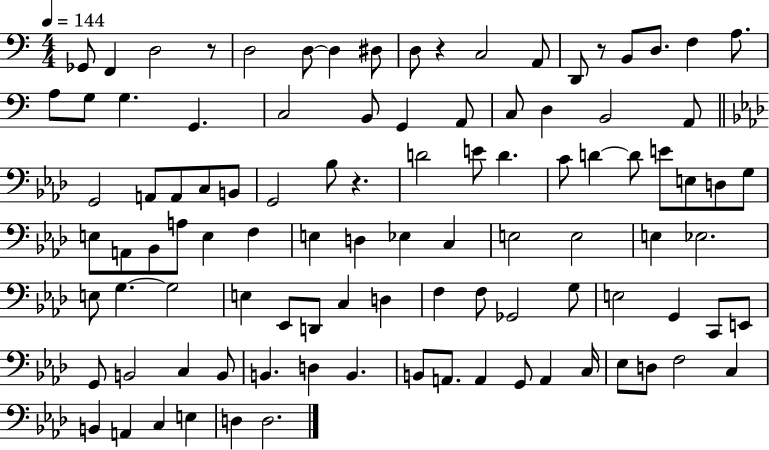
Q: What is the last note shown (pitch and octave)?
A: D3